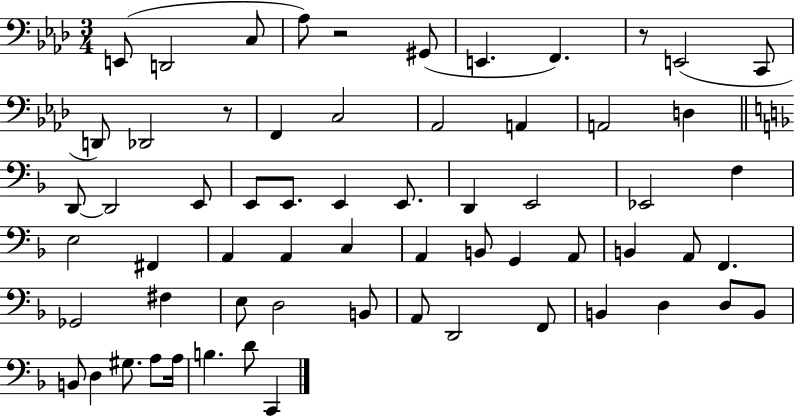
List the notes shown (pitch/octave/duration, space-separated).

E2/e D2/h C3/e Ab3/e R/h G#2/e E2/q. F2/q. R/e E2/h C2/e D2/e Db2/h R/e F2/q C3/h Ab2/h A2/q A2/h D3/q D2/e D2/h E2/e E2/e E2/e. E2/q E2/e. D2/q E2/h Eb2/h F3/q E3/h F#2/q A2/q A2/q C3/q A2/q B2/e G2/q A2/e B2/q A2/e F2/q. Gb2/h F#3/q E3/e D3/h B2/e A2/e D2/h F2/e B2/q D3/q D3/e B2/e B2/e D3/q G#3/e. A3/e A3/s B3/q. D4/e C2/q